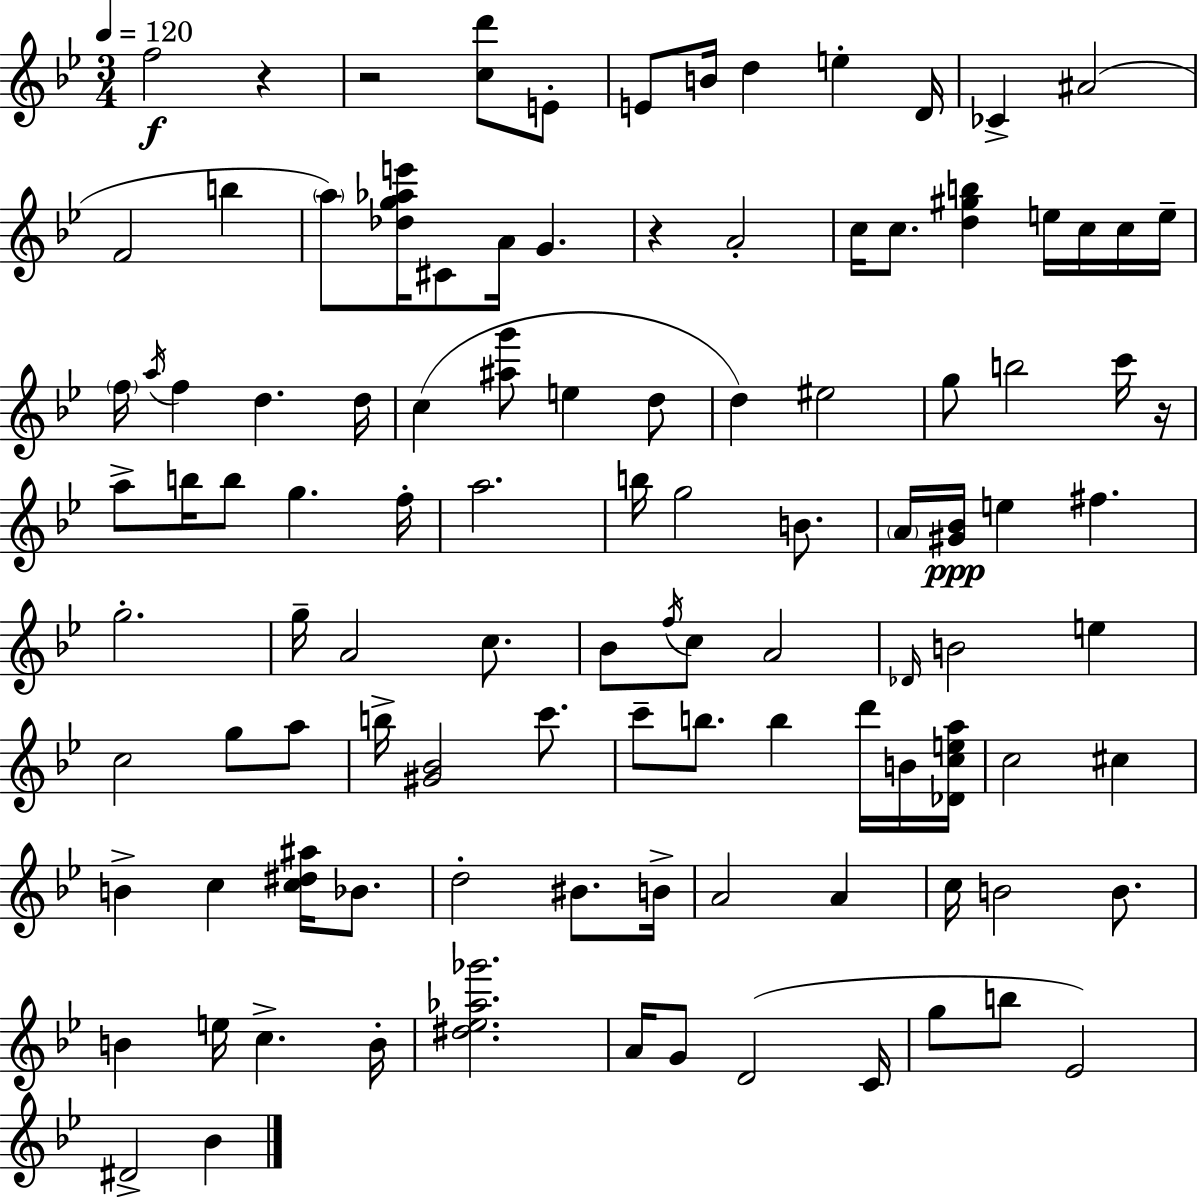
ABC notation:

X:1
T:
M:3/4
L:1/8
Q:1/4=120
K:Gm
!f!f4 z2 | z4 [cd'] .=E | =E =B/2 d2 .=e2 D/2 | !accent!_C2 (^A4 |
F4 =b2 | a) [_dg_a=e']/2 ^C =A/2 G3 | z2 .A4 | c/2 c3/2 [d^g=b]2 =e/2 c/2 c/2 !tenuto!=e/2 |
f/2 {/a/2} f2 d3 d/2 | (c2 [^ag'] =e2 d | d2) ^e4 | g =b4 c'/2 z/2 |
!accent!a =b/2 =b g3 .f/2 | a6 | =b/2 g4 =B3/2 | A/2 !ppp![^GB]/2 =e2 ^f3 |
.g6 | !tenuto!g/2 A4 c3/2 | B {/f/2} c A4 | {_D/2} =B4 =e2 |
c4 g a | !accent!=b/2 [^G_B]4 c'3/2 | !tenuto!c' =b3/2 =b2 d'/2 =B/2 [_Dc=ea]/2 | c4 ^c2 |
!accent!=B2 c2 [c^d^a]/2 _B3/2 | .d4 ^B3/2 !accent!=B/2 | A4 A2 | c/2 =B4 =B3/2 |
=B2 =e/2 !accent!c3 .=B/2 | [^de_a_g']6 | A/2 G (D4 C/2 | g =b E4) |
!accent!^D4 B2 |]